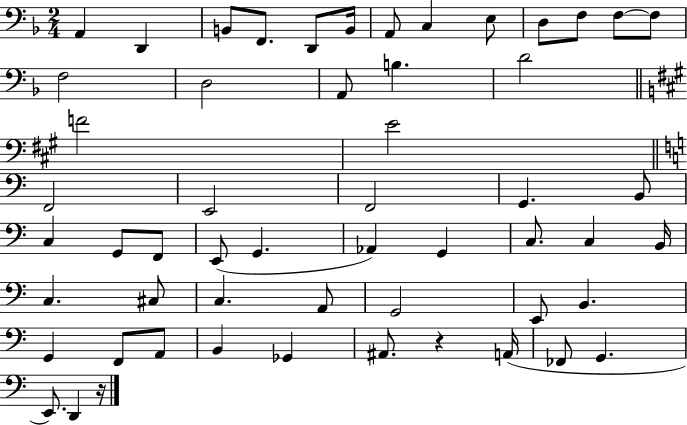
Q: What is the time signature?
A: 2/4